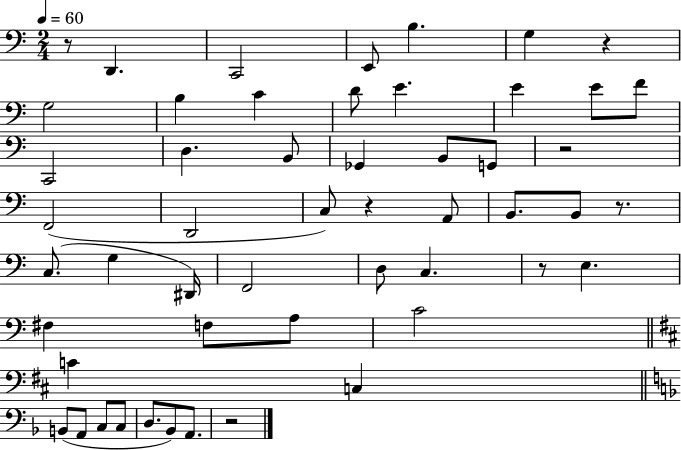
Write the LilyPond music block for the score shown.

{
  \clef bass
  \numericTimeSignature
  \time 2/4
  \key c \major
  \tempo 4 = 60
  r8 d,4. | c,2 | e,8 b4. | g4 r4 | \break g2 | b4 c'4 | d'8 e'4. | e'4 e'8 f'8 | \break c,2 | d4. b,8 | ges,4 b,8 g,8 | r2 | \break f,2( | d,2 | c8) r4 a,8 | b,8. b,8 r8. | \break c8.( g4 dis,16) | f,2 | d8 c4. | r8 e4. | \break fis4 f8 a8 | c'2 | \bar "||" \break \key b \minor c'4 c4 | \bar "||" \break \key d \minor b,8( a,8 c8 c8 | d8. bes,8) a,8. | r2 | \bar "|."
}